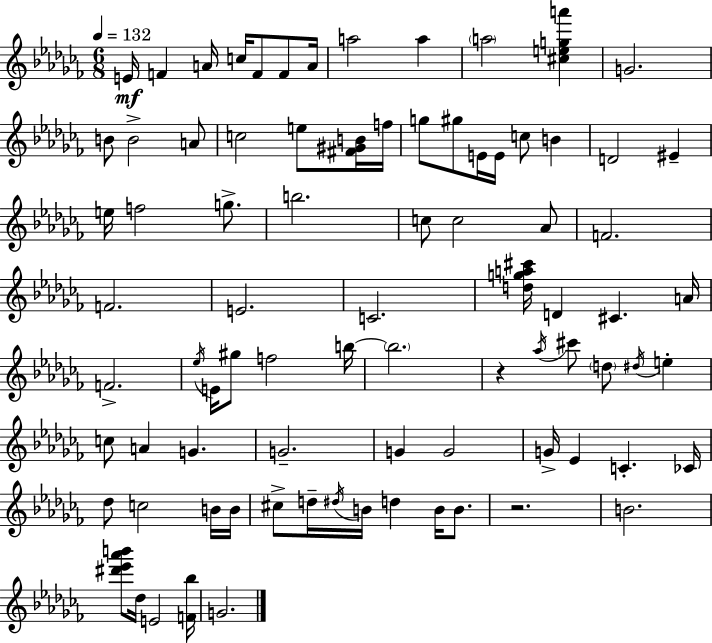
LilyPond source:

{
  \clef treble
  \numericTimeSignature
  \time 6/8
  \key aes \minor
  \tempo 4 = 132
  e'16\mf f'4 a'16 c''16 f'8 f'8 a'16 | a''2 a''4 | \parenthesize a''2 <cis'' e'' g'' a'''>4 | g'2. | \break b'8 b'2-> a'8 | c''2 e''8 <fis' gis' b'>16 f''16 | g''8 gis''8 e'16 e'16 c''8 b'4 | d'2 eis'4-- | \break e''16 f''2 g''8.-> | b''2. | c''8 c''2 aes'8 | f'2. | \break f'2. | e'2. | c'2. | <d'' g'' a'' cis'''>16 d'4 cis'4. a'16 | \break f'2.-> | \acciaccatura { ees''16 } e'16 gis''8 f''2 b''16~ | \parenthesize b''2. | r4 \acciaccatura { aes''16 } cis'''8 \parenthesize d''8 \acciaccatura { dis''16 } e''4-. | \break c''8 a'4 g'4. | g'2.-- | g'4 g'2 | g'16-> ees'4 c'4.-. ces'16 | \break des''8 c''2 b'16 b'16 | cis''8-> d''16-- \acciaccatura { dis''16 } b'16 d''4 b'16 b'8. | r2. | b'2. | \break <dis''' ees''' aes''' b'''>8 des''16 e'2 <f' bes''>16 | g'2. | \bar "|."
}